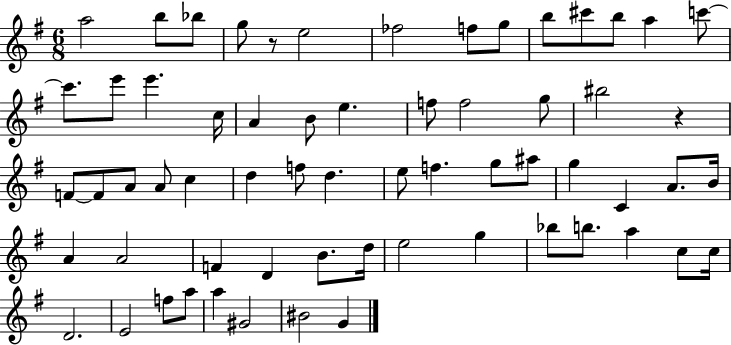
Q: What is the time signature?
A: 6/8